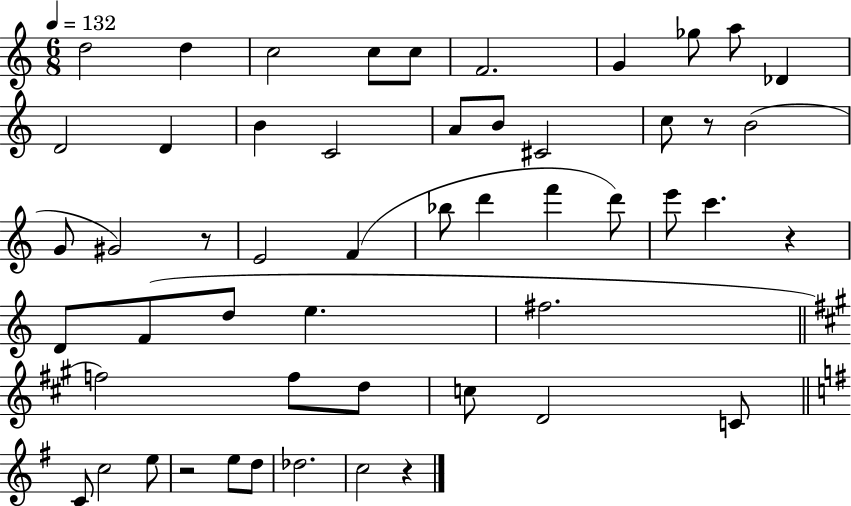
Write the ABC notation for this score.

X:1
T:
M:6/8
L:1/8
Q:1/4=132
K:C
d4 d2 | c4 c c | F6 | G2 _g a _D2 |
D4 D2 | B2 C4 | A B ^C4 | c z (B4 |
G ^G4) z | E4 (F2 | _b d'2 f'2 d') | e' c'3 z2 |
D (F d e3 | ^f6 ||
K:A
=f4) =f d | =c D4 =C ||
K:Em
C c4 e | z4 e d | _d6 | c4 z2 |]